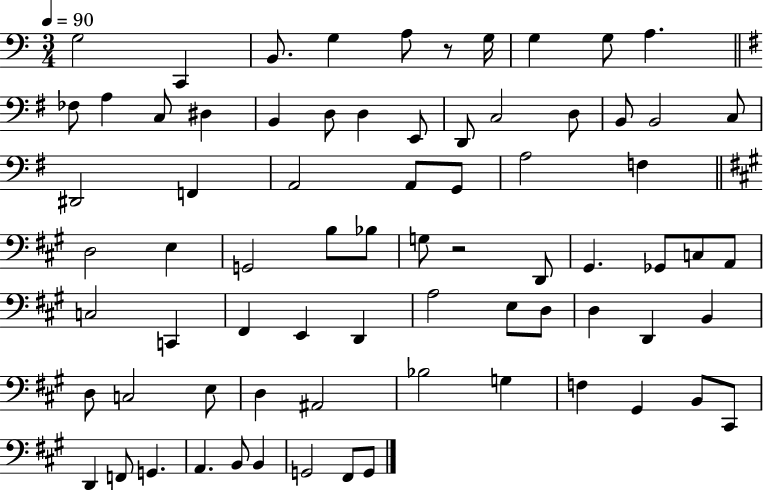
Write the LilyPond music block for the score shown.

{
  \clef bass
  \numericTimeSignature
  \time 3/4
  \key c \major
  \tempo 4 = 90
  g2 c,4 | b,8. g4 a8 r8 g16 | g4 g8 a4. | \bar "||" \break \key g \major fes8 a4 c8 dis4 | b,4 d8 d4 e,8 | d,8 c2 d8 | b,8 b,2 c8 | \break dis,2 f,4 | a,2 a,8 g,8 | a2 f4 | \bar "||" \break \key a \major d2 e4 | g,2 b8 bes8 | g8 r2 d,8 | gis,4. ges,8 c8 a,8 | \break c2 c,4 | fis,4 e,4 d,4 | a2 e8 d8 | d4 d,4 b,4 | \break d8 c2 e8 | d4 ais,2 | bes2 g4 | f4 gis,4 b,8 cis,8 | \break d,4 f,8 g,4. | a,4. b,8 b,4 | g,2 fis,8 g,8 | \bar "|."
}